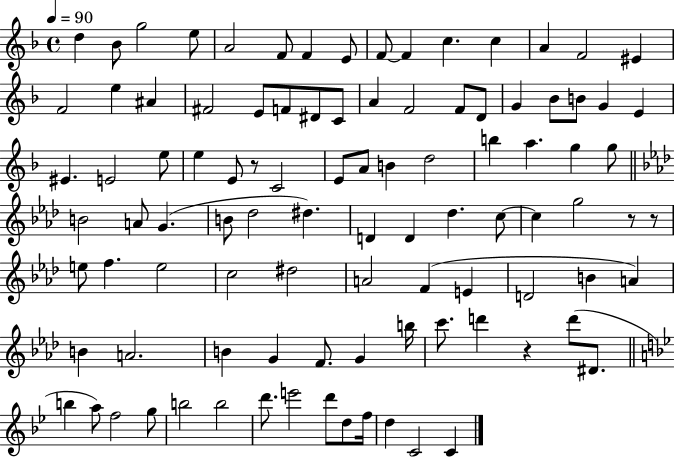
{
  \clef treble
  \time 4/4
  \defaultTimeSignature
  \key f \major
  \tempo 4 = 90
  d''4 bes'8 g''2 e''8 | a'2 f'8 f'4 e'8 | f'8~ f'4 c''4. c''4 | a'4 f'2 eis'4 | \break f'2 e''4 ais'4 | fis'2 e'8 f'8 dis'8 c'8 | a'4 f'2 f'8 d'8 | g'4 bes'8 b'8 g'4 e'4 | \break eis'4. e'2 e''8 | e''4 e'8 r8 c'2 | e'8 a'8 b'4 d''2 | b''4 a''4. g''4 g''8 | \break \bar "||" \break \key aes \major b'2 a'8 g'4.( | b'8 des''2 dis''4.) | d'4 d'4 des''4. c''8~ | c''4 g''2 r8 r8 | \break e''8 f''4. e''2 | c''2 dis''2 | a'2 f'4( e'4 | d'2 b'4 a'4) | \break b'4 a'2. | b'4 g'4 f'8. g'4 b''16 | c'''8. d'''4 r4 d'''8( dis'8. | \bar "||" \break \key bes \major b''4 a''8) f''2 g''8 | b''2 b''2 | d'''8. e'''2 d'''8 d''8 f''16 | d''4 c'2 c'4 | \break \bar "|."
}